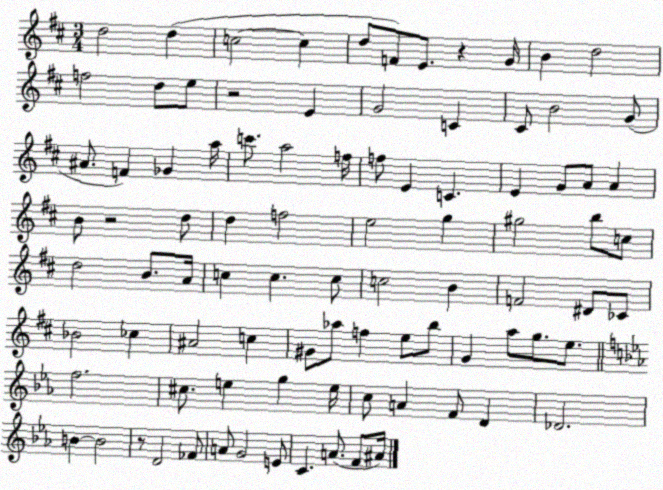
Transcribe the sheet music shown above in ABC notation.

X:1
T:
M:3/4
L:1/8
K:D
d4 (d2 | =c4- =c2 | d =F) E3/2 z2 G/2 | B2 d4 |
=f4 d e | z4 E2 | G4 =C2 | C B4 (G |
^A3/2 =F2) _G2 =a/2 | =c'3/2 a4 =f/2 | =f E2 =C3 | E2 G A A2 |
B z4 d | d2 =f4 | e4 g2 | ^g4 b =c |
d4 B3/2 A/2 | =c2 =c3 =c | =c4 B2 | =F4 ^D _C |
_B4 _c2 | ^A4 =c2 | ^G _a =f2 e b | G2 a g3/2 e3/2 ||
K:Cm
f6 | ^c3/2 =e2 g2 =e/2 | c =A2 F D2 | _D6 |
=B2- =B4 | z D4 _F | =A G4 =E | C3 (=A3/2 F ^A/2) |]